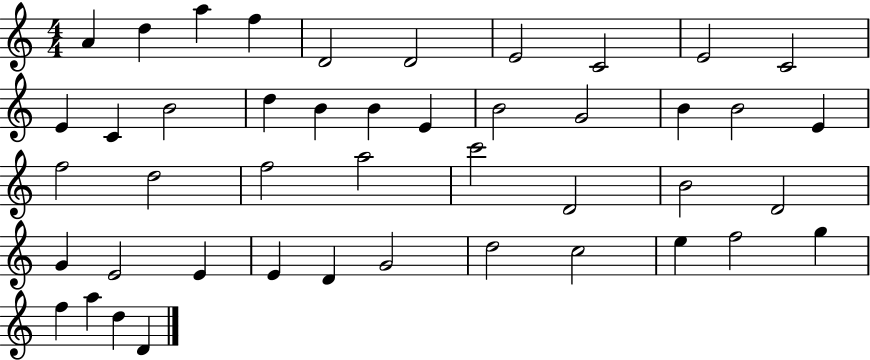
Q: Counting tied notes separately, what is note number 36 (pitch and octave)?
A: G4